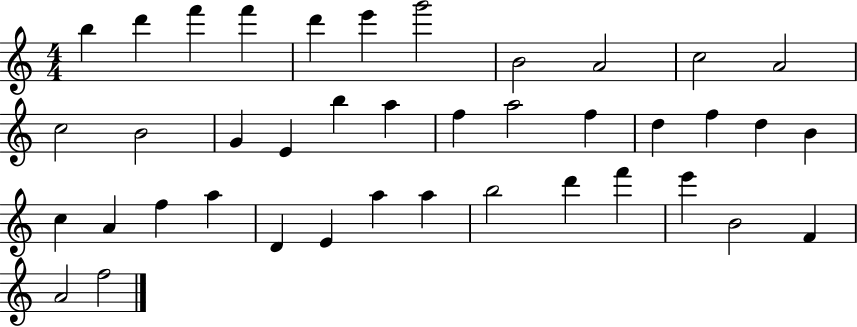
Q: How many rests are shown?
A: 0